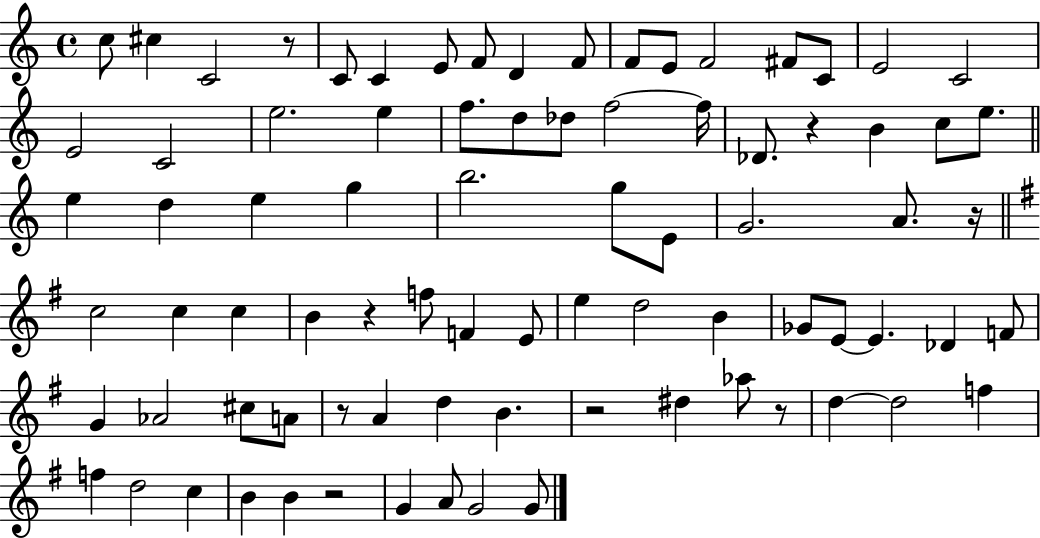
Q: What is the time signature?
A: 4/4